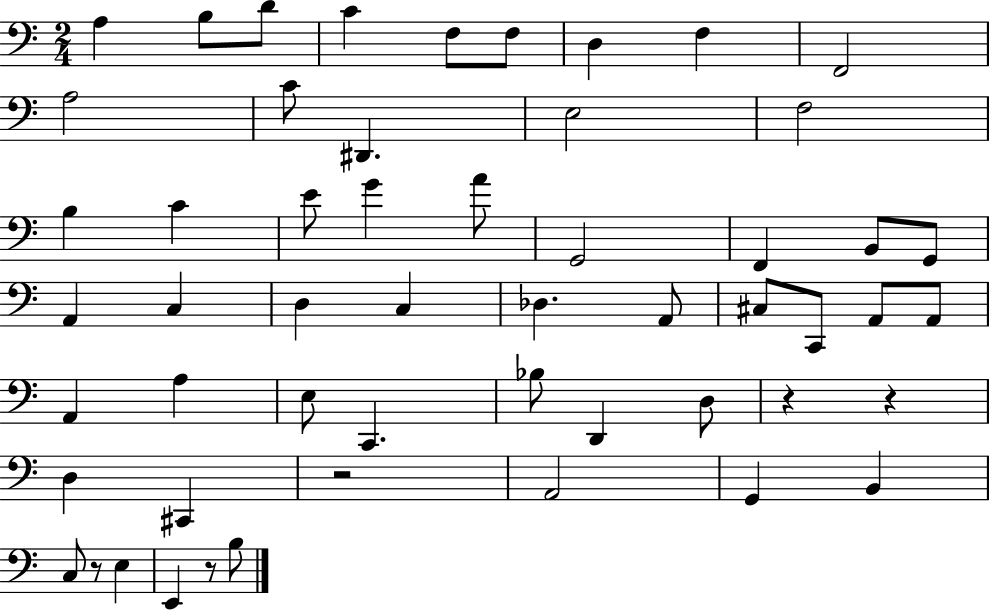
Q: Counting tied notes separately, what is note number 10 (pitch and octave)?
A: A3